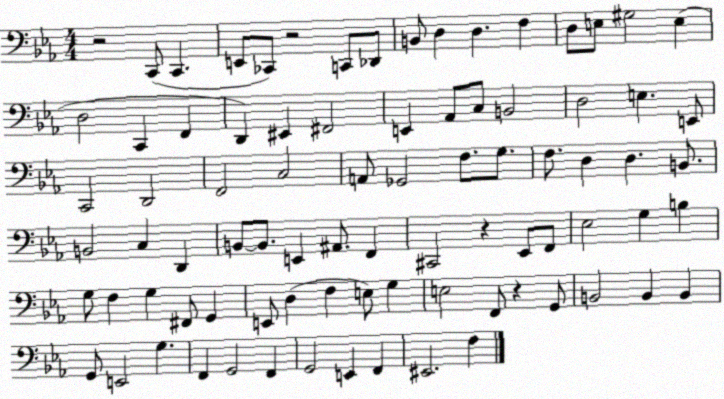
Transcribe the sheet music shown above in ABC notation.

X:1
T:
M:4/4
L:1/8
K:Eb clef=bass
z4 (C,, C,,3 | =E,, _C,,) z4 =C,, _D,, | =B,, D,2 D,3 F,2 | D, =E, ^G,4 (=E,2 |
D,4 C,,2 F,,2 | D,,2) ^E,,2 ^F,,4 | =E,,2 A,, C, =B,,4 | D,4 =E,3 =E,, |
C,,4 D,,4 | F,,4 C,4 | =A,, _G,,4 F,3/2 =G,3/2 | F,3/2 D,2 D,3 =B,,3/2 |
=B,,4 C,2 D,,2 | =B,,- =B,,3/2 =E,,2 ^A,,3/2 F,,2 | ^C,,4 z2 E,, F,, | E,4 G,2 =B,2 |
G, F,2 G,2 ^F,, G,,2 | =E,, (D,2 F,2 =E,) G,2 | =E,4 F,, z2 G,, | =B,,4 =B,,2 =B,,2 |
G,, =E,,4 G,3 | F,,2 G,,4 F,,2 | G,,4 =E,,2 F,,2 | ^E,,6 F,2 |]